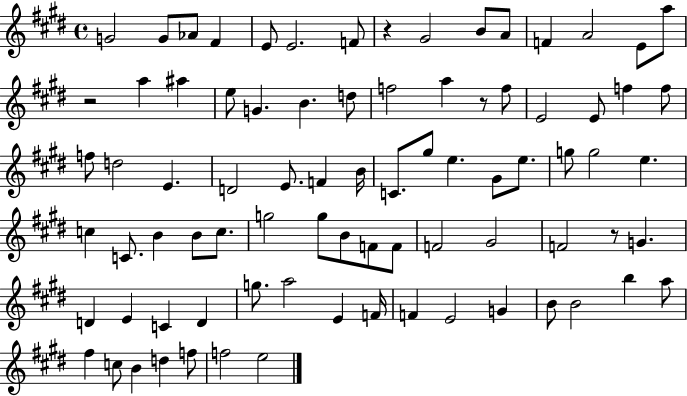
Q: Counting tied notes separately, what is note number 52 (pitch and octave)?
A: F4